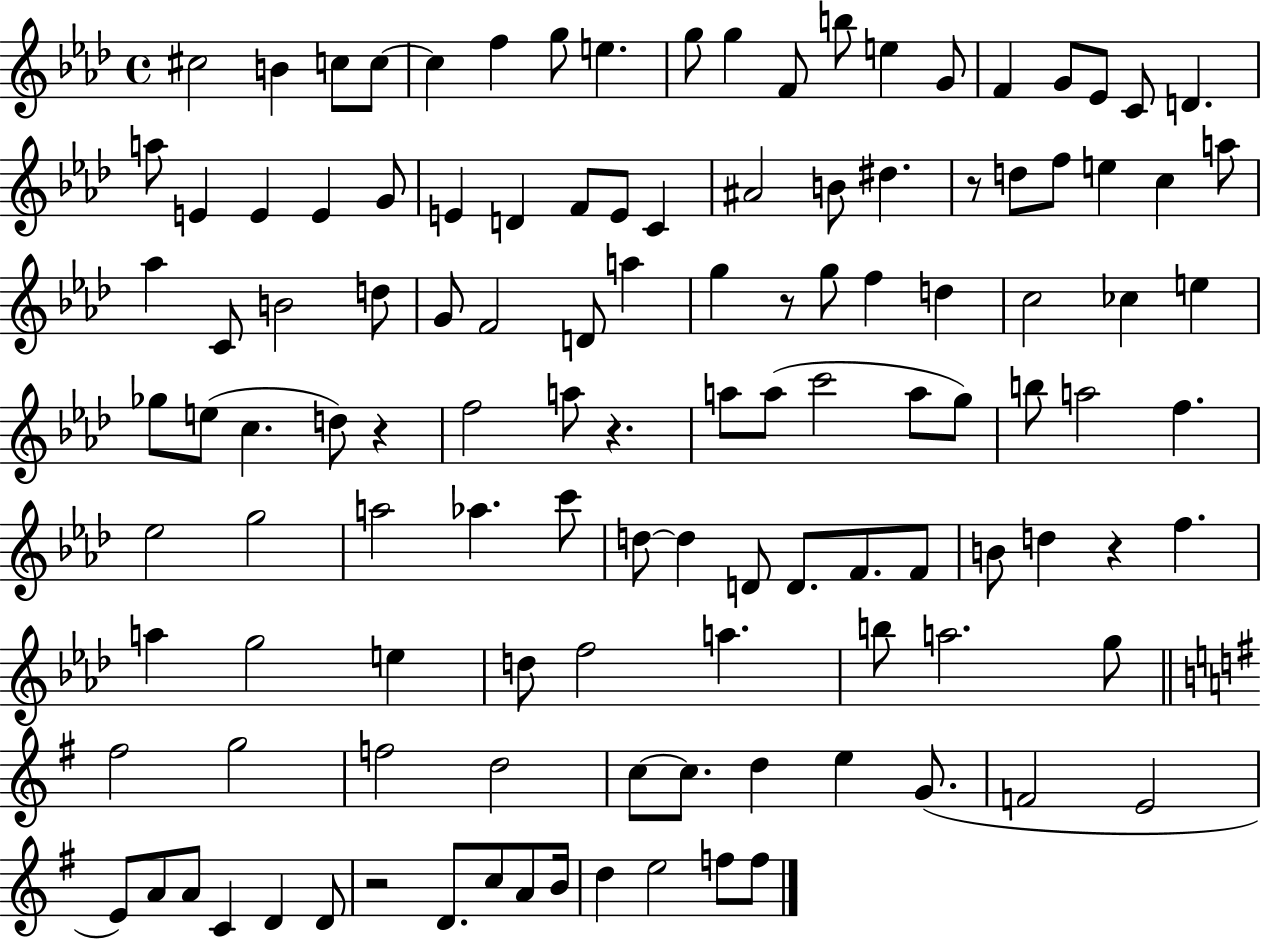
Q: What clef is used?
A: treble